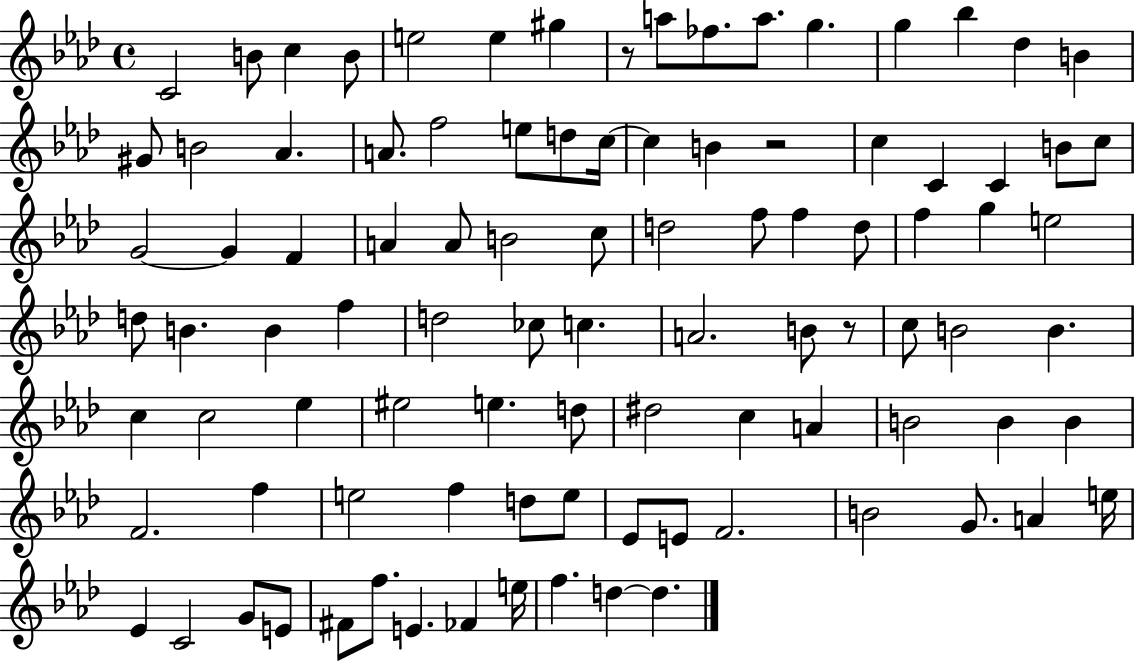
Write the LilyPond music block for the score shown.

{
  \clef treble
  \time 4/4
  \defaultTimeSignature
  \key aes \major
  c'2 b'8 c''4 b'8 | e''2 e''4 gis''4 | r8 a''8 fes''8. a''8. g''4. | g''4 bes''4 des''4 b'4 | \break gis'8 b'2 aes'4. | a'8. f''2 e''8 d''8 c''16~ | c''4 b'4 r2 | c''4 c'4 c'4 b'8 c''8 | \break g'2~ g'4 f'4 | a'4 a'8 b'2 c''8 | d''2 f''8 f''4 d''8 | f''4 g''4 e''2 | \break d''8 b'4. b'4 f''4 | d''2 ces''8 c''4. | a'2. b'8 r8 | c''8 b'2 b'4. | \break c''4 c''2 ees''4 | eis''2 e''4. d''8 | dis''2 c''4 a'4 | b'2 b'4 b'4 | \break f'2. f''4 | e''2 f''4 d''8 e''8 | ees'8 e'8 f'2. | b'2 g'8. a'4 e''16 | \break ees'4 c'2 g'8 e'8 | fis'8 f''8. e'4. fes'4 e''16 | f''4. d''4~ d''4. | \bar "|."
}